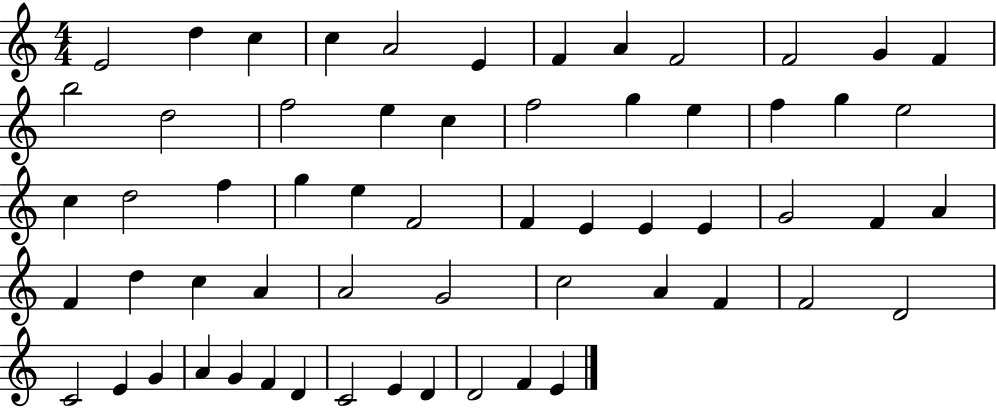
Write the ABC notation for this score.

X:1
T:
M:4/4
L:1/8
K:C
E4 d2 c2 | c2 A4 E2 | F2 A2 F4 | F4 G2 F2 |
b4 d4 | f4 e2 c2 | f4 g2 e2 | f2 g2 e4 |
c2 d4 f2 | g2 e2 F4 | F2 E2 E2 E2 | G4 F2 A2 |
F2 d2 c2 A2 | A4 G4 | c4 A2 F2 | F4 D4 |
C4 E2 G2 | A2 G2 F2 D2 | C4 E2 D2 | D4 F2 E2 |]